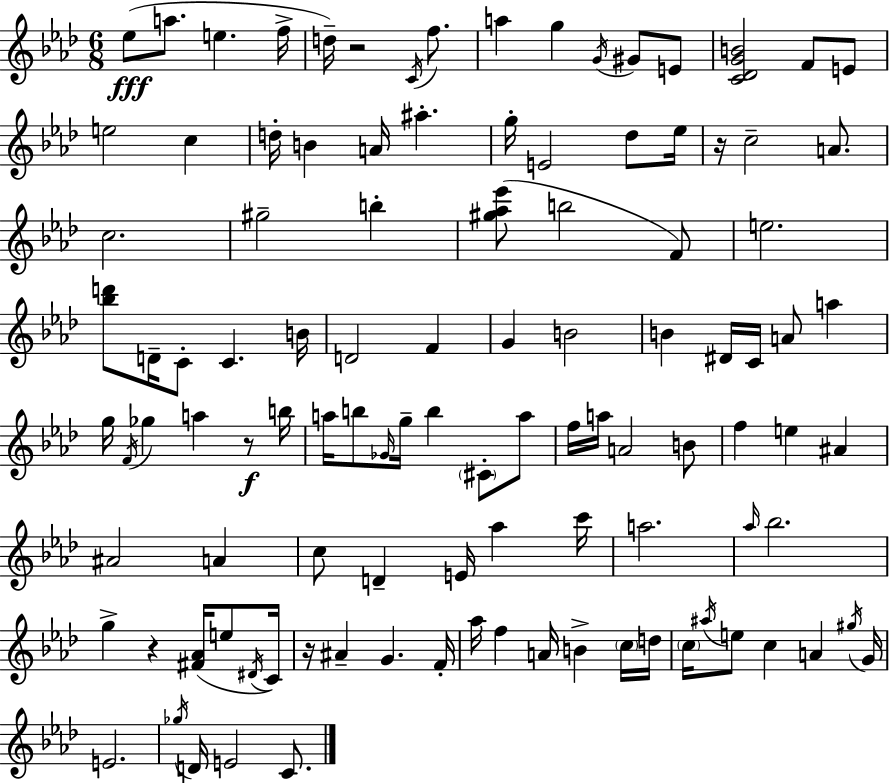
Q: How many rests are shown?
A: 5